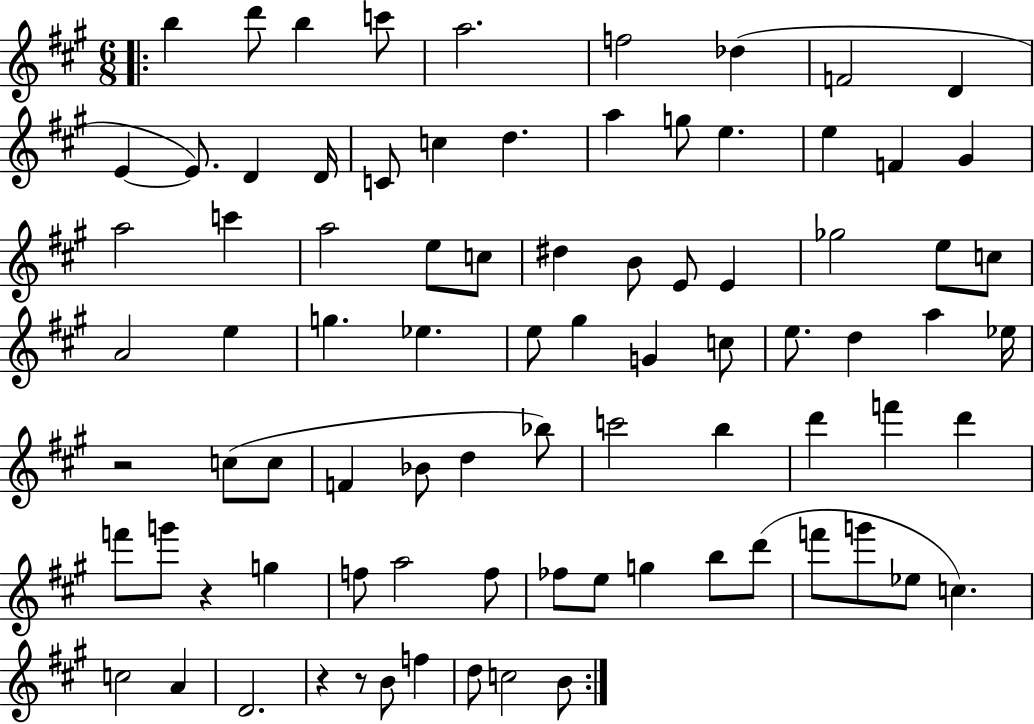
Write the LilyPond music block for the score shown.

{
  \clef treble
  \numericTimeSignature
  \time 6/8
  \key a \major
  \repeat volta 2 { \bar ".|:" b''4 d'''8 b''4 c'''8 | a''2. | f''2 des''4( | f'2 d'4 | \break e'4~ e'8.) d'4 d'16 | c'8 c''4 d''4. | a''4 g''8 e''4. | e''4 f'4 gis'4 | \break a''2 c'''4 | a''2 e''8 c''8 | dis''4 b'8 e'8 e'4 | ges''2 e''8 c''8 | \break a'2 e''4 | g''4. ees''4. | e''8 gis''4 g'4 c''8 | e''8. d''4 a''4 ees''16 | \break r2 c''8( c''8 | f'4 bes'8 d''4 bes''8) | c'''2 b''4 | d'''4 f'''4 d'''4 | \break f'''8 g'''8 r4 g''4 | f''8 a''2 f''8 | fes''8 e''8 g''4 b''8 d'''8( | f'''8 g'''8 ees''8 c''4.) | \break c''2 a'4 | d'2. | r4 r8 b'8 f''4 | d''8 c''2 b'8 | \break }
}